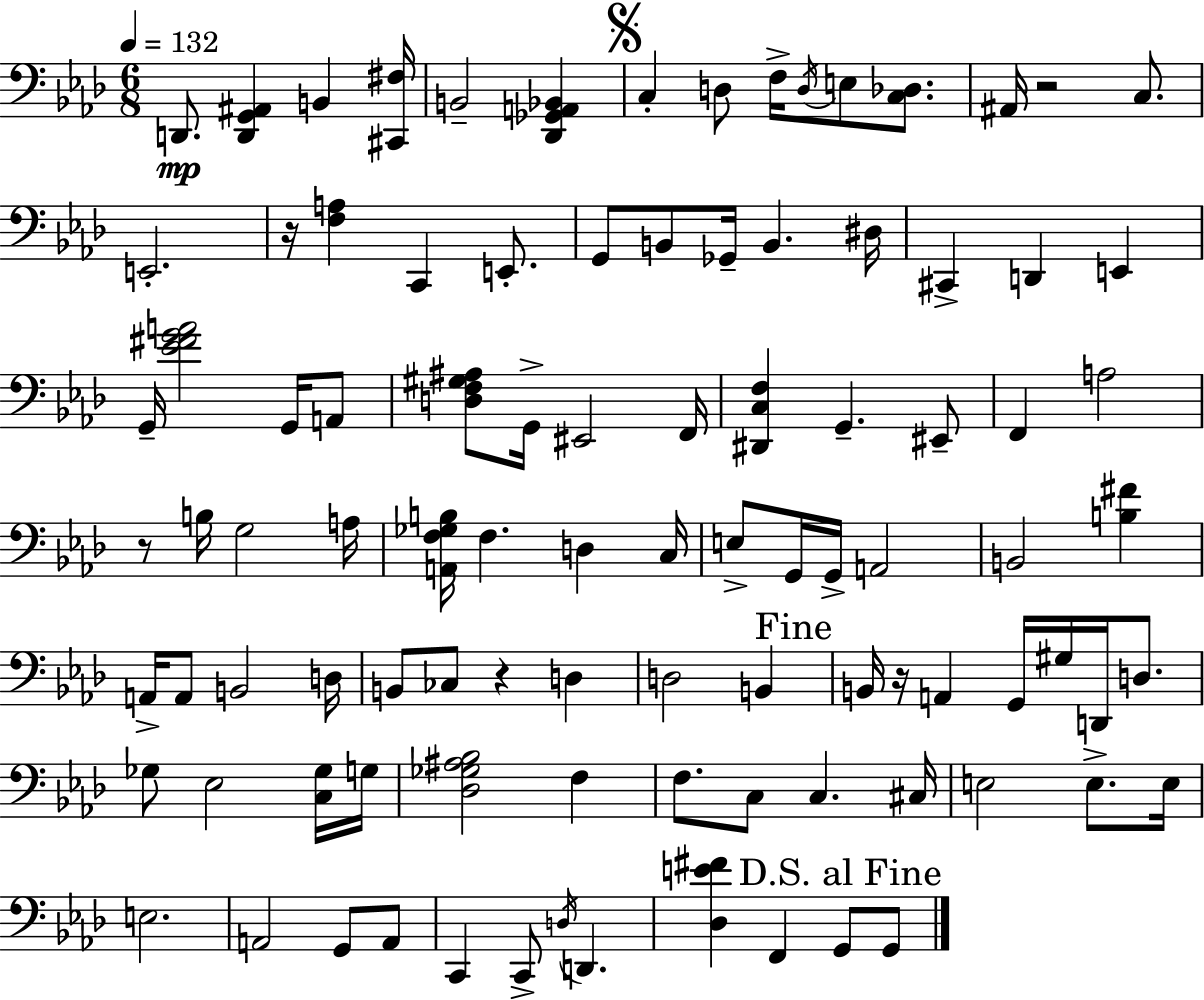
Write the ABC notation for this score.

X:1
T:
M:6/8
L:1/8
Q:1/4=132
K:Fm clef=bass
!mp!=D,,3/2 [=D,,G,,^A,,]2 =B,,2 [^C,,^F,]/2 | !tenuto!=B,,4 [D,,_G,,=A,,_B,,]2 !segno!| .C,2 =D, !accent!F,/2 {/=D,/2} =E, [C,_D,]3/2 | ^A,,/2 z4 C,3/2 |
.=E,,6 | z/2 [F,=A,]2 C,,2 .=E,,3/2 | G,, =B,, !tenuto!_G,,/2 =B,,3 ^D,/2 | !accent!^C,,2 =D,,2 =E,,2 |
!tenuto!G,,/2 [E^FG=A]4 G,,/2 =A,, | [=D,F,^G,^A,] !accent!=G,,/2 ^E,,4 F,,/2 | [^D,,C,F,]2 !tenuto!G,,3 !tenuto!^E,, | F,,2 =A,4 |
z =B,/2 G,4 =A,/2 | [=A,,F,_G,=B,]/2 F,3 =D,2 C,/2 | !accent!=E, G,,/2 !accent!G,,/2 =A,,4 | =B,,4 [=B,^F]2 |
!accent!=A,,/2 =A,, =B,,4 =D,/2 | =B,, _C, z2 =D,2 | =D,4 =B,,2 "^Fine"| =B,,/2 z/2 =A,,2 G,,/2 ^G,/2 =D,,/2 =D,3/2 |
_G, E,4 [C,_G,]/2 =G,/2 | [D,_G,^A,B,]4 F,2 | F,3/2 C, C,3 ^C,/2 | =E,4 !accent!=E,3/2 =E,/2 |
=E,6 | =A,,4 G,, =A,, | C,,2 !accent!C,, {/=D,/2} =D,,3 | [D,=E^F]2 =F,,2 G,, G,, "^D.S. al Fine"|]